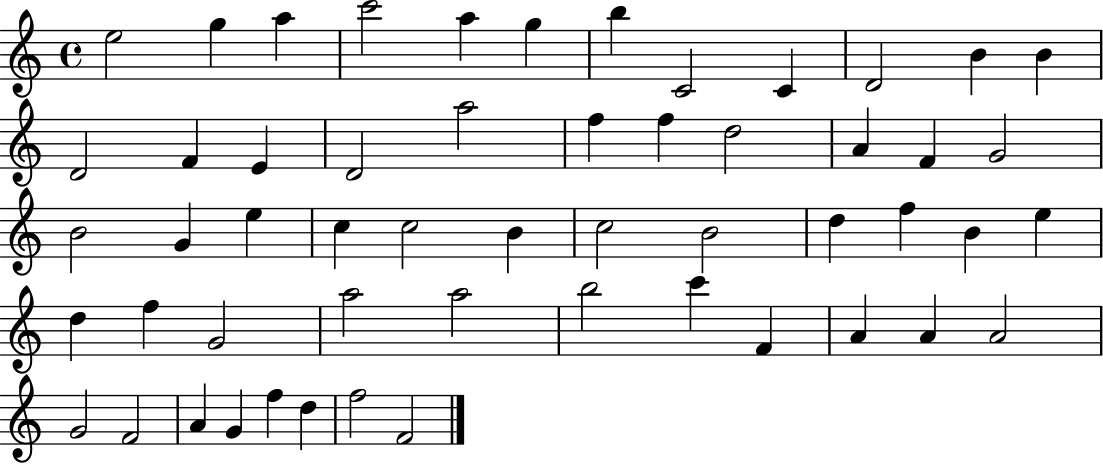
X:1
T:
M:C
L:1/8
K:C
e4 g2 a2 | c'4 a2 g2 | b2 C4 C2 | D4 B2 B2 |
D4 F2 E2 | D4 a4 | f2 f2 d4 | A2 F2 G4 |
B4 G2 e2 | c2 c4 B2 | c4 B4 | d2 f2 B2 e2 |
d2 f2 G4 | a4 a4 | b4 c'2 F2 | A2 A2 A4 |
G4 F4 | A2 G2 f2 d2 | f4 F4 |]